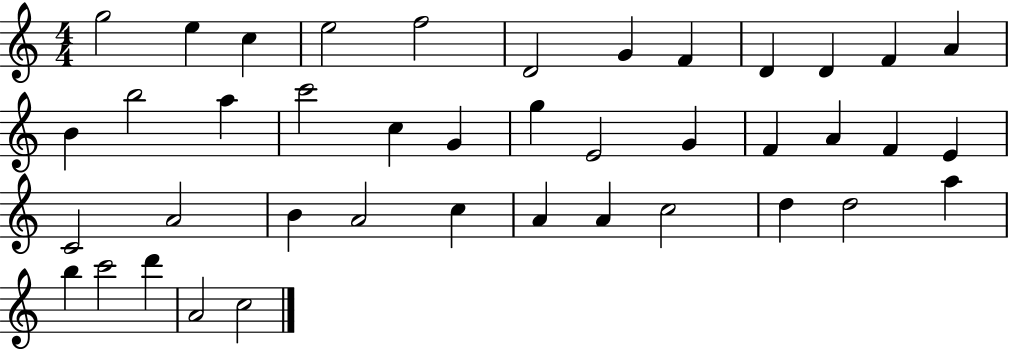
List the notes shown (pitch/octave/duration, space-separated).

G5/h E5/q C5/q E5/h F5/h D4/h G4/q F4/q D4/q D4/q F4/q A4/q B4/q B5/h A5/q C6/h C5/q G4/q G5/q E4/h G4/q F4/q A4/q F4/q E4/q C4/h A4/h B4/q A4/h C5/q A4/q A4/q C5/h D5/q D5/h A5/q B5/q C6/h D6/q A4/h C5/h